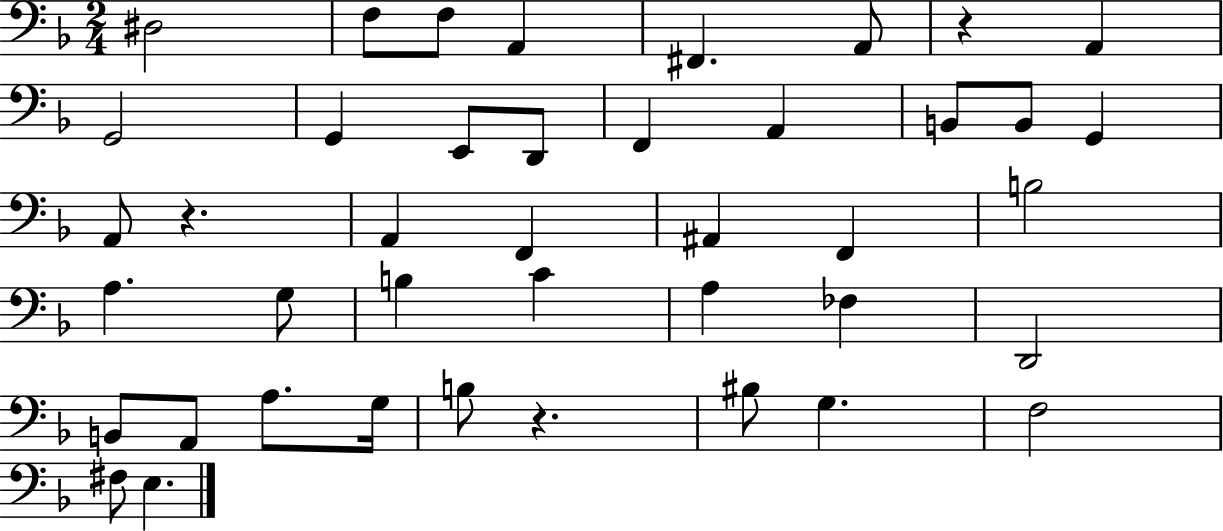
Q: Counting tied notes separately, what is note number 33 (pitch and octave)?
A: G3